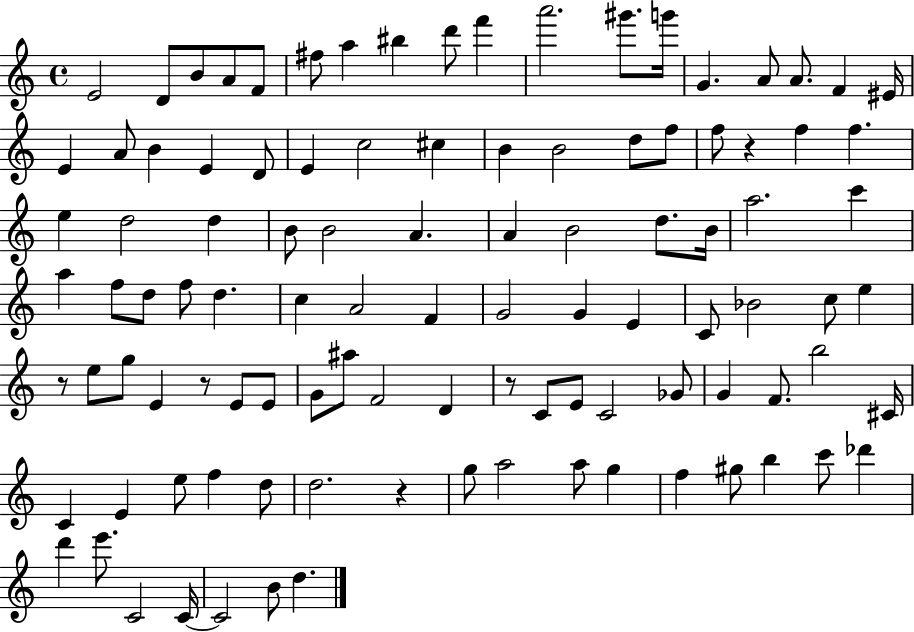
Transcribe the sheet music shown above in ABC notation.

X:1
T:
M:C
L:1/8
K:C
E4 D B A F | ^f a2 ^b2 d' =f'2 | a'6 ^g'3/2 =g'/2 | G3 A A3/2 F2 ^E/2 |
E2 A B2 E2 D | E2 c4 ^c2 | B2 B4 d f | f z2 f2 f3 |
e2 d4 d2 | B B4 A3 | A2 B4 d3/2 B/2 | a6 c'2 |
a2 f d f d3 | c2 A4 F2 | G4 G2 E2 | C _B4 c e2 |
z e g E2 z E E | G ^a F4 D2 | z C E C4 _G | G2 F3/2 b4 ^C/2 |
C2 E2 e f2 d | d6 z2 | g a4 a g2 | f2 ^g b2 c' _d'2 |
d'2 e'3/2 C4 C/2- | C4 B d3 |]